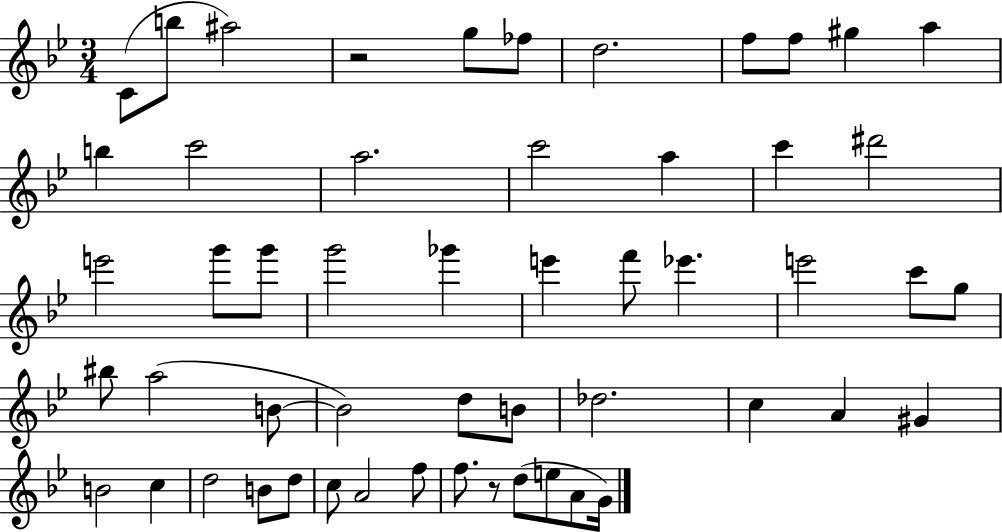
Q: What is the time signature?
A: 3/4